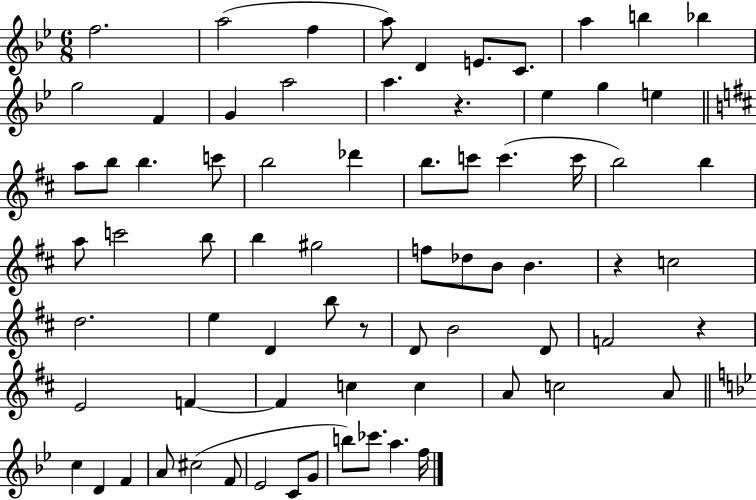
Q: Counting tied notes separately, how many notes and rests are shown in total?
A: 73